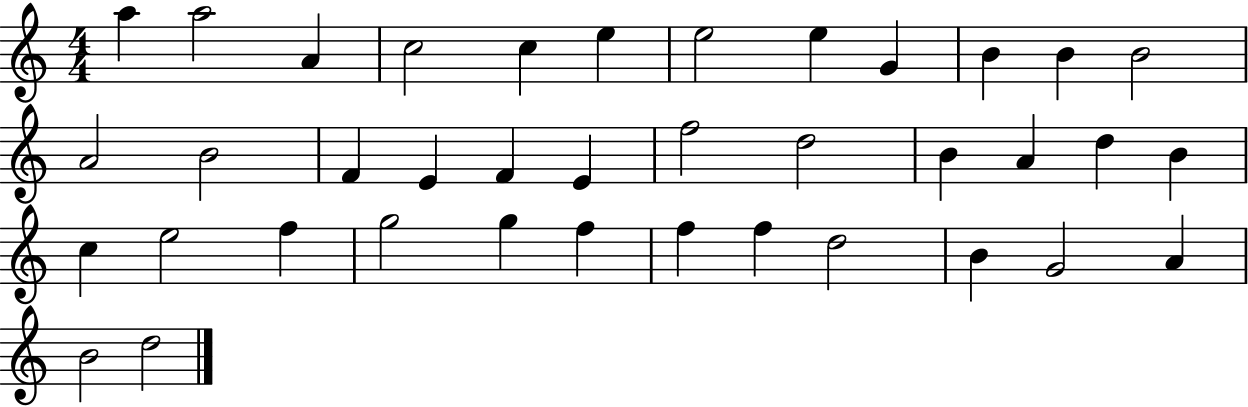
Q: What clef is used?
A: treble